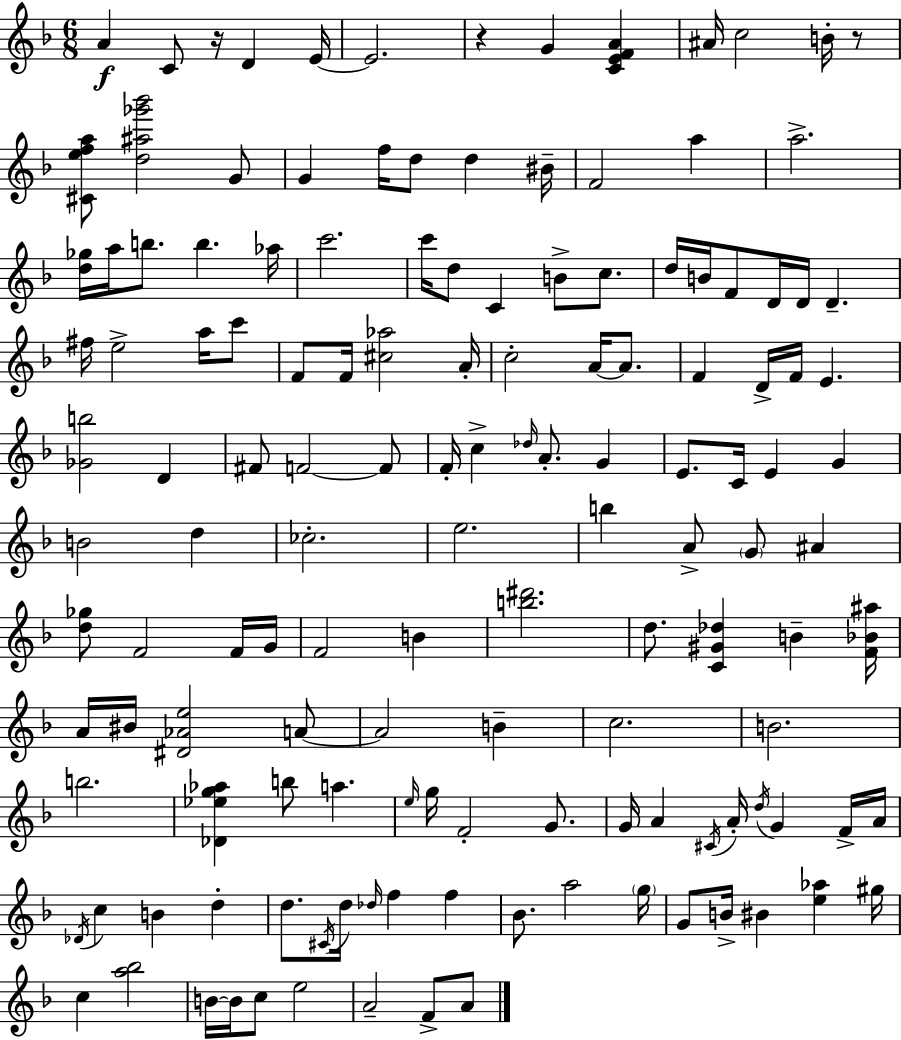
X:1
T:
M:6/8
L:1/8
K:F
!f!A2 C z/2 D2 E/2- | E6 | z2 G2 [CEFA]2 | ^A/2 c4 .=B/2 z |
[^Cefa] [d^a_g'b']4 =G | G2 f/2 d d2 !tenuto!^B/2 | F4 a2 | !accent!a6 |
[d_g]/2 a/2 =b3/2 =b3 _a/2 | c'6 | c'/2 d C2 !accent!=B c3/2 | d/2 =B/2 F D/2 D/2 !tenuto!D3 |
^f/2 !accent!e4 a/2 c' | F F/2 [^c_a]4 .=A/2 | .c4 A/2- A3/2 | F2 !accent!D/2 F/2 E3 |
[_G=b]4 D2 | ^F =F4- =F | .F/2 !accent!c2 {_d/2} .A3/2 G2 | E3/2 C/2 E2 G2 |
=B4 d2 | ._c6 | e6 | =b2 !accent!A G ^A2 |
[d_g] F4 F/2 =G/2 | F4 =B2 | [=b^d']6 | d3/2 [C^G_d]2 !tenuto!=B2 [F_B^a]/2 |
A/2 ^B/2 [^D_Ae]4 =A- | A4 !tenuto!=B2 | c6 | =B6 |
=b6 | [_D_eg_a]2 =b =a3 | {e/2} g/2 .F4 G3/2 | G/2 A2 {/^C/2} .A/2 {/d/2} G2 !accent!F/2 A/2 |
{/_D/2} c2 =B2 .=d2 | d3/2 {/^C/2} d/2 {_d/2} f2 f2 | B3/2 a4 g/2 | G !accent!=B/2 ^B2 [e_a]2 ^g/2 |
c2 [ab]4 | =B/2- =B/2 c e4 | !tenuto!A4 !accent!F A |]